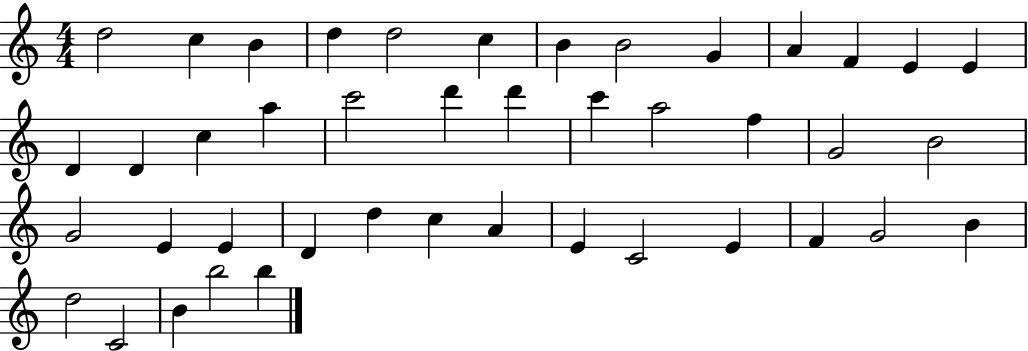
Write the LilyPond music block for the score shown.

{
  \clef treble
  \numericTimeSignature
  \time 4/4
  \key c \major
  d''2 c''4 b'4 | d''4 d''2 c''4 | b'4 b'2 g'4 | a'4 f'4 e'4 e'4 | \break d'4 d'4 c''4 a''4 | c'''2 d'''4 d'''4 | c'''4 a''2 f''4 | g'2 b'2 | \break g'2 e'4 e'4 | d'4 d''4 c''4 a'4 | e'4 c'2 e'4 | f'4 g'2 b'4 | \break d''2 c'2 | b'4 b''2 b''4 | \bar "|."
}